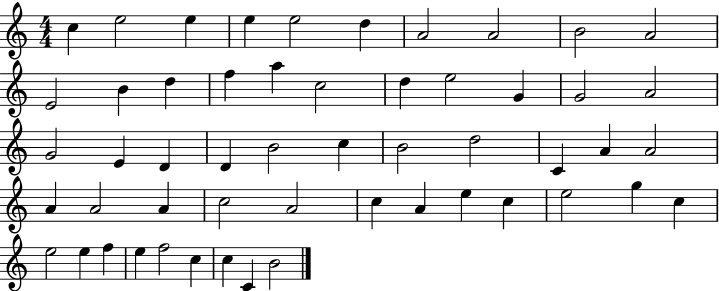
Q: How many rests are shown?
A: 0